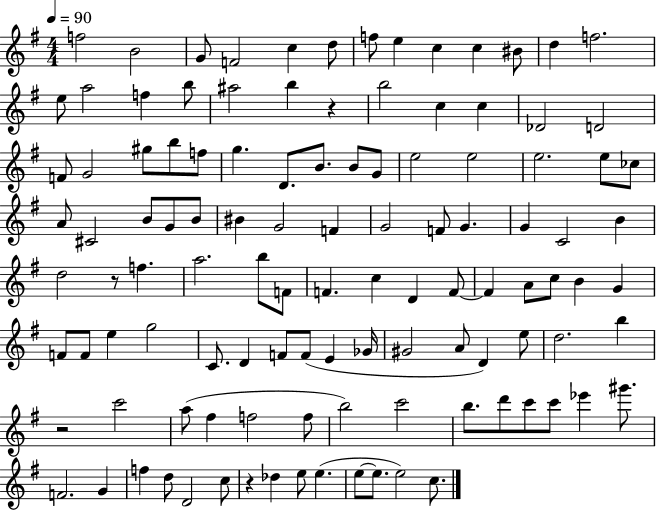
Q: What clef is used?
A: treble